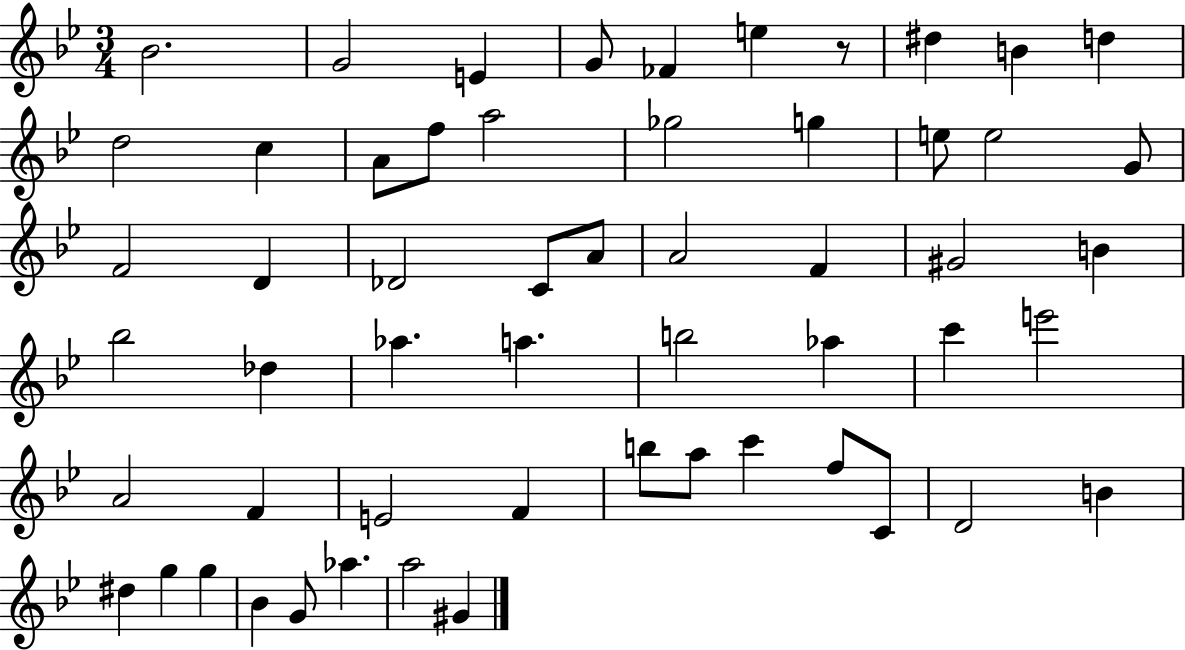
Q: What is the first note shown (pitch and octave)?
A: Bb4